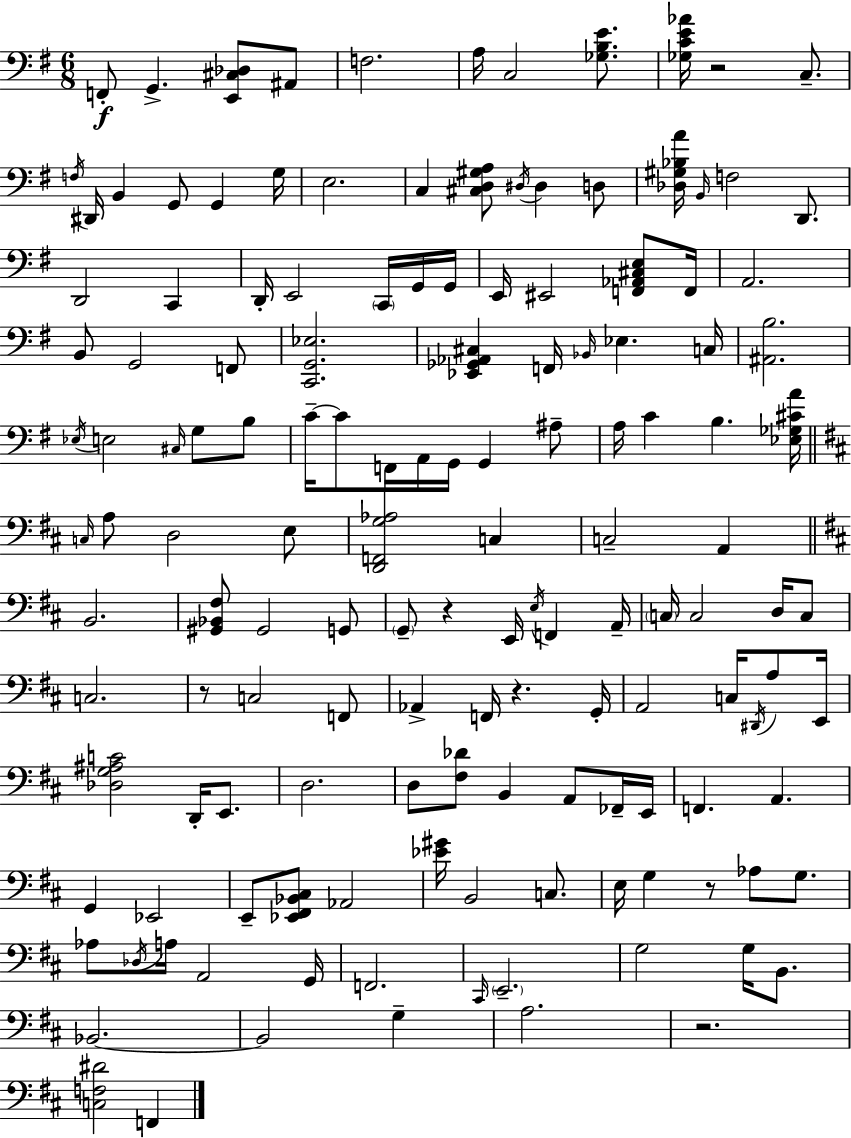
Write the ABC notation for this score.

X:1
T:
M:6/8
L:1/8
K:Em clef=bass
!f!.=F,, !accent!G,,3 [E,,^C,_D,] ^A,, | =F,6 | A,/2 C,4 [_G,B,E]3/2 | [_G,CE_A]/2 z4 !tenuto!C,3/2 |
{/=F,/2} ^D,,/2 B,,2 G,, G,,2 G,/2 | E,6 | C,2 [^C,D,^G,A,] {/^D,/2} ^D,2 =D, | [_D,^G,_B,A]/2 {=B,,/2} =F,4 =D,,3/2 |
D,,4 C,,2 | .D,,/2 E,,4 C,,/2 G,,/2 G,,/2 | E,,/2 ^E,,4 [=F,,_A,,^C,=E,] =F,,/2 | A,,6 |
B,, G,,4 =F,, | [C,,G,,_E,]6 | [_E,,_G,,_A,,^C,]2 =F,,/2 {_B,,/2} _E,3 =C,/2 | [^A,,B,]6 |
{/_E,/2} =E,4 {^C,/2} G, B, | !tenuto!C/2- C =F,,/2 A,,/2 G,,/2 G,,2 !tenuto!^A, | A,/2 C2 B,3 [_E,_G,^CA]/2 ||
K:Bm clef=bass
{=C,/2} A, D,4 E, | [D,,=F,,G,_A,]4 =C,2 | !tenuto!=C,4 A,,2 ||
K:Bm clef=bass
B,,6 | [^G,,_B,,F,] ^G,,4 =G,, | !tenuto!G,, z2 E,,/2 {/E,/2} =F,,2 !tenuto!A,,/2 | =C,/2 =C,4 D,/2 =C, |
=C,6 | z =C,4 =F,, | !accent!_A,,2 =F,,/2 z3 .G,,/2 | A,,4 =C,/2 {/^D,,/2} A, E,,/2 |
[_D,G,^A,=C]4 .=D,,/2 E,,3/2 | D,6 | D, [F,_D] B,,2 A,, !tenuto!_F,,/2 E,,/2 | =F,,3 A,,3 |
G,,2 _E,,4 | !tenuto!E,, [_E,,F,,_B,,C,] _A,,4 | [_E^G]/2 B,,4 =C,3/2 | E,/2 G,2 z _A, G,3/2 |
_A, {/_D,/2} =A,/2 =A,,4 G,,/2 | =F,,6 | {C,,/2} !tenuto!E,,6 | G,4 G,/2 B,,3/2 |
_B,,6- | _B,,4 !tenuto!G,2 | A,6 | z6 |
[=C,=F,^D]4 =F,,2 |]